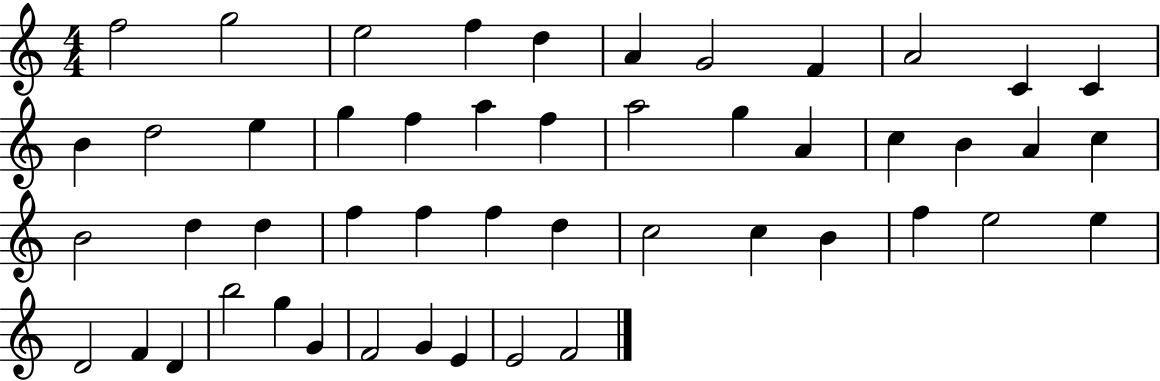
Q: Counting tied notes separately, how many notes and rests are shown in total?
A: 49